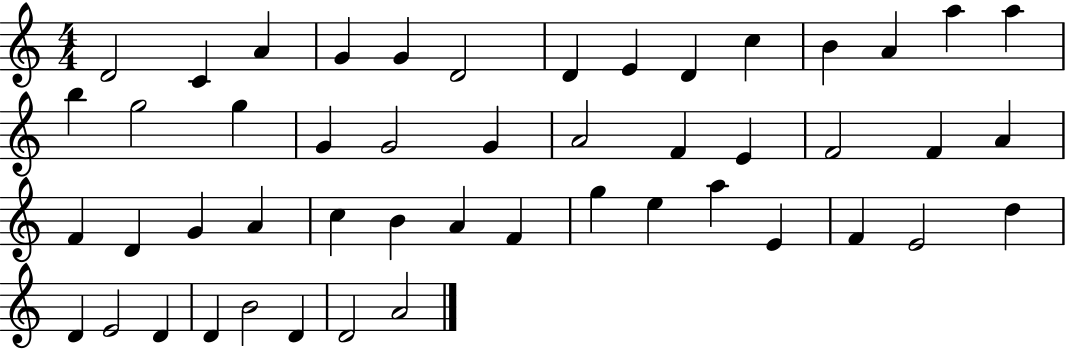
X:1
T:
M:4/4
L:1/8
K:C
D4 C2 A2 | G2 G2 D4 | D2 E2 D2 c2 | B2 A2 a2 a2 |
b2 g4 g2 | G2 G4 G2 | A4 F2 E2 | F4 F2 A2 |
F2 D2 G2 A2 | c2 B2 A2 F2 | g2 e2 a2 E2 | F2 E4 d2 |
D2 E4 D2 | D2 B4 D2 | D4 A4 |]